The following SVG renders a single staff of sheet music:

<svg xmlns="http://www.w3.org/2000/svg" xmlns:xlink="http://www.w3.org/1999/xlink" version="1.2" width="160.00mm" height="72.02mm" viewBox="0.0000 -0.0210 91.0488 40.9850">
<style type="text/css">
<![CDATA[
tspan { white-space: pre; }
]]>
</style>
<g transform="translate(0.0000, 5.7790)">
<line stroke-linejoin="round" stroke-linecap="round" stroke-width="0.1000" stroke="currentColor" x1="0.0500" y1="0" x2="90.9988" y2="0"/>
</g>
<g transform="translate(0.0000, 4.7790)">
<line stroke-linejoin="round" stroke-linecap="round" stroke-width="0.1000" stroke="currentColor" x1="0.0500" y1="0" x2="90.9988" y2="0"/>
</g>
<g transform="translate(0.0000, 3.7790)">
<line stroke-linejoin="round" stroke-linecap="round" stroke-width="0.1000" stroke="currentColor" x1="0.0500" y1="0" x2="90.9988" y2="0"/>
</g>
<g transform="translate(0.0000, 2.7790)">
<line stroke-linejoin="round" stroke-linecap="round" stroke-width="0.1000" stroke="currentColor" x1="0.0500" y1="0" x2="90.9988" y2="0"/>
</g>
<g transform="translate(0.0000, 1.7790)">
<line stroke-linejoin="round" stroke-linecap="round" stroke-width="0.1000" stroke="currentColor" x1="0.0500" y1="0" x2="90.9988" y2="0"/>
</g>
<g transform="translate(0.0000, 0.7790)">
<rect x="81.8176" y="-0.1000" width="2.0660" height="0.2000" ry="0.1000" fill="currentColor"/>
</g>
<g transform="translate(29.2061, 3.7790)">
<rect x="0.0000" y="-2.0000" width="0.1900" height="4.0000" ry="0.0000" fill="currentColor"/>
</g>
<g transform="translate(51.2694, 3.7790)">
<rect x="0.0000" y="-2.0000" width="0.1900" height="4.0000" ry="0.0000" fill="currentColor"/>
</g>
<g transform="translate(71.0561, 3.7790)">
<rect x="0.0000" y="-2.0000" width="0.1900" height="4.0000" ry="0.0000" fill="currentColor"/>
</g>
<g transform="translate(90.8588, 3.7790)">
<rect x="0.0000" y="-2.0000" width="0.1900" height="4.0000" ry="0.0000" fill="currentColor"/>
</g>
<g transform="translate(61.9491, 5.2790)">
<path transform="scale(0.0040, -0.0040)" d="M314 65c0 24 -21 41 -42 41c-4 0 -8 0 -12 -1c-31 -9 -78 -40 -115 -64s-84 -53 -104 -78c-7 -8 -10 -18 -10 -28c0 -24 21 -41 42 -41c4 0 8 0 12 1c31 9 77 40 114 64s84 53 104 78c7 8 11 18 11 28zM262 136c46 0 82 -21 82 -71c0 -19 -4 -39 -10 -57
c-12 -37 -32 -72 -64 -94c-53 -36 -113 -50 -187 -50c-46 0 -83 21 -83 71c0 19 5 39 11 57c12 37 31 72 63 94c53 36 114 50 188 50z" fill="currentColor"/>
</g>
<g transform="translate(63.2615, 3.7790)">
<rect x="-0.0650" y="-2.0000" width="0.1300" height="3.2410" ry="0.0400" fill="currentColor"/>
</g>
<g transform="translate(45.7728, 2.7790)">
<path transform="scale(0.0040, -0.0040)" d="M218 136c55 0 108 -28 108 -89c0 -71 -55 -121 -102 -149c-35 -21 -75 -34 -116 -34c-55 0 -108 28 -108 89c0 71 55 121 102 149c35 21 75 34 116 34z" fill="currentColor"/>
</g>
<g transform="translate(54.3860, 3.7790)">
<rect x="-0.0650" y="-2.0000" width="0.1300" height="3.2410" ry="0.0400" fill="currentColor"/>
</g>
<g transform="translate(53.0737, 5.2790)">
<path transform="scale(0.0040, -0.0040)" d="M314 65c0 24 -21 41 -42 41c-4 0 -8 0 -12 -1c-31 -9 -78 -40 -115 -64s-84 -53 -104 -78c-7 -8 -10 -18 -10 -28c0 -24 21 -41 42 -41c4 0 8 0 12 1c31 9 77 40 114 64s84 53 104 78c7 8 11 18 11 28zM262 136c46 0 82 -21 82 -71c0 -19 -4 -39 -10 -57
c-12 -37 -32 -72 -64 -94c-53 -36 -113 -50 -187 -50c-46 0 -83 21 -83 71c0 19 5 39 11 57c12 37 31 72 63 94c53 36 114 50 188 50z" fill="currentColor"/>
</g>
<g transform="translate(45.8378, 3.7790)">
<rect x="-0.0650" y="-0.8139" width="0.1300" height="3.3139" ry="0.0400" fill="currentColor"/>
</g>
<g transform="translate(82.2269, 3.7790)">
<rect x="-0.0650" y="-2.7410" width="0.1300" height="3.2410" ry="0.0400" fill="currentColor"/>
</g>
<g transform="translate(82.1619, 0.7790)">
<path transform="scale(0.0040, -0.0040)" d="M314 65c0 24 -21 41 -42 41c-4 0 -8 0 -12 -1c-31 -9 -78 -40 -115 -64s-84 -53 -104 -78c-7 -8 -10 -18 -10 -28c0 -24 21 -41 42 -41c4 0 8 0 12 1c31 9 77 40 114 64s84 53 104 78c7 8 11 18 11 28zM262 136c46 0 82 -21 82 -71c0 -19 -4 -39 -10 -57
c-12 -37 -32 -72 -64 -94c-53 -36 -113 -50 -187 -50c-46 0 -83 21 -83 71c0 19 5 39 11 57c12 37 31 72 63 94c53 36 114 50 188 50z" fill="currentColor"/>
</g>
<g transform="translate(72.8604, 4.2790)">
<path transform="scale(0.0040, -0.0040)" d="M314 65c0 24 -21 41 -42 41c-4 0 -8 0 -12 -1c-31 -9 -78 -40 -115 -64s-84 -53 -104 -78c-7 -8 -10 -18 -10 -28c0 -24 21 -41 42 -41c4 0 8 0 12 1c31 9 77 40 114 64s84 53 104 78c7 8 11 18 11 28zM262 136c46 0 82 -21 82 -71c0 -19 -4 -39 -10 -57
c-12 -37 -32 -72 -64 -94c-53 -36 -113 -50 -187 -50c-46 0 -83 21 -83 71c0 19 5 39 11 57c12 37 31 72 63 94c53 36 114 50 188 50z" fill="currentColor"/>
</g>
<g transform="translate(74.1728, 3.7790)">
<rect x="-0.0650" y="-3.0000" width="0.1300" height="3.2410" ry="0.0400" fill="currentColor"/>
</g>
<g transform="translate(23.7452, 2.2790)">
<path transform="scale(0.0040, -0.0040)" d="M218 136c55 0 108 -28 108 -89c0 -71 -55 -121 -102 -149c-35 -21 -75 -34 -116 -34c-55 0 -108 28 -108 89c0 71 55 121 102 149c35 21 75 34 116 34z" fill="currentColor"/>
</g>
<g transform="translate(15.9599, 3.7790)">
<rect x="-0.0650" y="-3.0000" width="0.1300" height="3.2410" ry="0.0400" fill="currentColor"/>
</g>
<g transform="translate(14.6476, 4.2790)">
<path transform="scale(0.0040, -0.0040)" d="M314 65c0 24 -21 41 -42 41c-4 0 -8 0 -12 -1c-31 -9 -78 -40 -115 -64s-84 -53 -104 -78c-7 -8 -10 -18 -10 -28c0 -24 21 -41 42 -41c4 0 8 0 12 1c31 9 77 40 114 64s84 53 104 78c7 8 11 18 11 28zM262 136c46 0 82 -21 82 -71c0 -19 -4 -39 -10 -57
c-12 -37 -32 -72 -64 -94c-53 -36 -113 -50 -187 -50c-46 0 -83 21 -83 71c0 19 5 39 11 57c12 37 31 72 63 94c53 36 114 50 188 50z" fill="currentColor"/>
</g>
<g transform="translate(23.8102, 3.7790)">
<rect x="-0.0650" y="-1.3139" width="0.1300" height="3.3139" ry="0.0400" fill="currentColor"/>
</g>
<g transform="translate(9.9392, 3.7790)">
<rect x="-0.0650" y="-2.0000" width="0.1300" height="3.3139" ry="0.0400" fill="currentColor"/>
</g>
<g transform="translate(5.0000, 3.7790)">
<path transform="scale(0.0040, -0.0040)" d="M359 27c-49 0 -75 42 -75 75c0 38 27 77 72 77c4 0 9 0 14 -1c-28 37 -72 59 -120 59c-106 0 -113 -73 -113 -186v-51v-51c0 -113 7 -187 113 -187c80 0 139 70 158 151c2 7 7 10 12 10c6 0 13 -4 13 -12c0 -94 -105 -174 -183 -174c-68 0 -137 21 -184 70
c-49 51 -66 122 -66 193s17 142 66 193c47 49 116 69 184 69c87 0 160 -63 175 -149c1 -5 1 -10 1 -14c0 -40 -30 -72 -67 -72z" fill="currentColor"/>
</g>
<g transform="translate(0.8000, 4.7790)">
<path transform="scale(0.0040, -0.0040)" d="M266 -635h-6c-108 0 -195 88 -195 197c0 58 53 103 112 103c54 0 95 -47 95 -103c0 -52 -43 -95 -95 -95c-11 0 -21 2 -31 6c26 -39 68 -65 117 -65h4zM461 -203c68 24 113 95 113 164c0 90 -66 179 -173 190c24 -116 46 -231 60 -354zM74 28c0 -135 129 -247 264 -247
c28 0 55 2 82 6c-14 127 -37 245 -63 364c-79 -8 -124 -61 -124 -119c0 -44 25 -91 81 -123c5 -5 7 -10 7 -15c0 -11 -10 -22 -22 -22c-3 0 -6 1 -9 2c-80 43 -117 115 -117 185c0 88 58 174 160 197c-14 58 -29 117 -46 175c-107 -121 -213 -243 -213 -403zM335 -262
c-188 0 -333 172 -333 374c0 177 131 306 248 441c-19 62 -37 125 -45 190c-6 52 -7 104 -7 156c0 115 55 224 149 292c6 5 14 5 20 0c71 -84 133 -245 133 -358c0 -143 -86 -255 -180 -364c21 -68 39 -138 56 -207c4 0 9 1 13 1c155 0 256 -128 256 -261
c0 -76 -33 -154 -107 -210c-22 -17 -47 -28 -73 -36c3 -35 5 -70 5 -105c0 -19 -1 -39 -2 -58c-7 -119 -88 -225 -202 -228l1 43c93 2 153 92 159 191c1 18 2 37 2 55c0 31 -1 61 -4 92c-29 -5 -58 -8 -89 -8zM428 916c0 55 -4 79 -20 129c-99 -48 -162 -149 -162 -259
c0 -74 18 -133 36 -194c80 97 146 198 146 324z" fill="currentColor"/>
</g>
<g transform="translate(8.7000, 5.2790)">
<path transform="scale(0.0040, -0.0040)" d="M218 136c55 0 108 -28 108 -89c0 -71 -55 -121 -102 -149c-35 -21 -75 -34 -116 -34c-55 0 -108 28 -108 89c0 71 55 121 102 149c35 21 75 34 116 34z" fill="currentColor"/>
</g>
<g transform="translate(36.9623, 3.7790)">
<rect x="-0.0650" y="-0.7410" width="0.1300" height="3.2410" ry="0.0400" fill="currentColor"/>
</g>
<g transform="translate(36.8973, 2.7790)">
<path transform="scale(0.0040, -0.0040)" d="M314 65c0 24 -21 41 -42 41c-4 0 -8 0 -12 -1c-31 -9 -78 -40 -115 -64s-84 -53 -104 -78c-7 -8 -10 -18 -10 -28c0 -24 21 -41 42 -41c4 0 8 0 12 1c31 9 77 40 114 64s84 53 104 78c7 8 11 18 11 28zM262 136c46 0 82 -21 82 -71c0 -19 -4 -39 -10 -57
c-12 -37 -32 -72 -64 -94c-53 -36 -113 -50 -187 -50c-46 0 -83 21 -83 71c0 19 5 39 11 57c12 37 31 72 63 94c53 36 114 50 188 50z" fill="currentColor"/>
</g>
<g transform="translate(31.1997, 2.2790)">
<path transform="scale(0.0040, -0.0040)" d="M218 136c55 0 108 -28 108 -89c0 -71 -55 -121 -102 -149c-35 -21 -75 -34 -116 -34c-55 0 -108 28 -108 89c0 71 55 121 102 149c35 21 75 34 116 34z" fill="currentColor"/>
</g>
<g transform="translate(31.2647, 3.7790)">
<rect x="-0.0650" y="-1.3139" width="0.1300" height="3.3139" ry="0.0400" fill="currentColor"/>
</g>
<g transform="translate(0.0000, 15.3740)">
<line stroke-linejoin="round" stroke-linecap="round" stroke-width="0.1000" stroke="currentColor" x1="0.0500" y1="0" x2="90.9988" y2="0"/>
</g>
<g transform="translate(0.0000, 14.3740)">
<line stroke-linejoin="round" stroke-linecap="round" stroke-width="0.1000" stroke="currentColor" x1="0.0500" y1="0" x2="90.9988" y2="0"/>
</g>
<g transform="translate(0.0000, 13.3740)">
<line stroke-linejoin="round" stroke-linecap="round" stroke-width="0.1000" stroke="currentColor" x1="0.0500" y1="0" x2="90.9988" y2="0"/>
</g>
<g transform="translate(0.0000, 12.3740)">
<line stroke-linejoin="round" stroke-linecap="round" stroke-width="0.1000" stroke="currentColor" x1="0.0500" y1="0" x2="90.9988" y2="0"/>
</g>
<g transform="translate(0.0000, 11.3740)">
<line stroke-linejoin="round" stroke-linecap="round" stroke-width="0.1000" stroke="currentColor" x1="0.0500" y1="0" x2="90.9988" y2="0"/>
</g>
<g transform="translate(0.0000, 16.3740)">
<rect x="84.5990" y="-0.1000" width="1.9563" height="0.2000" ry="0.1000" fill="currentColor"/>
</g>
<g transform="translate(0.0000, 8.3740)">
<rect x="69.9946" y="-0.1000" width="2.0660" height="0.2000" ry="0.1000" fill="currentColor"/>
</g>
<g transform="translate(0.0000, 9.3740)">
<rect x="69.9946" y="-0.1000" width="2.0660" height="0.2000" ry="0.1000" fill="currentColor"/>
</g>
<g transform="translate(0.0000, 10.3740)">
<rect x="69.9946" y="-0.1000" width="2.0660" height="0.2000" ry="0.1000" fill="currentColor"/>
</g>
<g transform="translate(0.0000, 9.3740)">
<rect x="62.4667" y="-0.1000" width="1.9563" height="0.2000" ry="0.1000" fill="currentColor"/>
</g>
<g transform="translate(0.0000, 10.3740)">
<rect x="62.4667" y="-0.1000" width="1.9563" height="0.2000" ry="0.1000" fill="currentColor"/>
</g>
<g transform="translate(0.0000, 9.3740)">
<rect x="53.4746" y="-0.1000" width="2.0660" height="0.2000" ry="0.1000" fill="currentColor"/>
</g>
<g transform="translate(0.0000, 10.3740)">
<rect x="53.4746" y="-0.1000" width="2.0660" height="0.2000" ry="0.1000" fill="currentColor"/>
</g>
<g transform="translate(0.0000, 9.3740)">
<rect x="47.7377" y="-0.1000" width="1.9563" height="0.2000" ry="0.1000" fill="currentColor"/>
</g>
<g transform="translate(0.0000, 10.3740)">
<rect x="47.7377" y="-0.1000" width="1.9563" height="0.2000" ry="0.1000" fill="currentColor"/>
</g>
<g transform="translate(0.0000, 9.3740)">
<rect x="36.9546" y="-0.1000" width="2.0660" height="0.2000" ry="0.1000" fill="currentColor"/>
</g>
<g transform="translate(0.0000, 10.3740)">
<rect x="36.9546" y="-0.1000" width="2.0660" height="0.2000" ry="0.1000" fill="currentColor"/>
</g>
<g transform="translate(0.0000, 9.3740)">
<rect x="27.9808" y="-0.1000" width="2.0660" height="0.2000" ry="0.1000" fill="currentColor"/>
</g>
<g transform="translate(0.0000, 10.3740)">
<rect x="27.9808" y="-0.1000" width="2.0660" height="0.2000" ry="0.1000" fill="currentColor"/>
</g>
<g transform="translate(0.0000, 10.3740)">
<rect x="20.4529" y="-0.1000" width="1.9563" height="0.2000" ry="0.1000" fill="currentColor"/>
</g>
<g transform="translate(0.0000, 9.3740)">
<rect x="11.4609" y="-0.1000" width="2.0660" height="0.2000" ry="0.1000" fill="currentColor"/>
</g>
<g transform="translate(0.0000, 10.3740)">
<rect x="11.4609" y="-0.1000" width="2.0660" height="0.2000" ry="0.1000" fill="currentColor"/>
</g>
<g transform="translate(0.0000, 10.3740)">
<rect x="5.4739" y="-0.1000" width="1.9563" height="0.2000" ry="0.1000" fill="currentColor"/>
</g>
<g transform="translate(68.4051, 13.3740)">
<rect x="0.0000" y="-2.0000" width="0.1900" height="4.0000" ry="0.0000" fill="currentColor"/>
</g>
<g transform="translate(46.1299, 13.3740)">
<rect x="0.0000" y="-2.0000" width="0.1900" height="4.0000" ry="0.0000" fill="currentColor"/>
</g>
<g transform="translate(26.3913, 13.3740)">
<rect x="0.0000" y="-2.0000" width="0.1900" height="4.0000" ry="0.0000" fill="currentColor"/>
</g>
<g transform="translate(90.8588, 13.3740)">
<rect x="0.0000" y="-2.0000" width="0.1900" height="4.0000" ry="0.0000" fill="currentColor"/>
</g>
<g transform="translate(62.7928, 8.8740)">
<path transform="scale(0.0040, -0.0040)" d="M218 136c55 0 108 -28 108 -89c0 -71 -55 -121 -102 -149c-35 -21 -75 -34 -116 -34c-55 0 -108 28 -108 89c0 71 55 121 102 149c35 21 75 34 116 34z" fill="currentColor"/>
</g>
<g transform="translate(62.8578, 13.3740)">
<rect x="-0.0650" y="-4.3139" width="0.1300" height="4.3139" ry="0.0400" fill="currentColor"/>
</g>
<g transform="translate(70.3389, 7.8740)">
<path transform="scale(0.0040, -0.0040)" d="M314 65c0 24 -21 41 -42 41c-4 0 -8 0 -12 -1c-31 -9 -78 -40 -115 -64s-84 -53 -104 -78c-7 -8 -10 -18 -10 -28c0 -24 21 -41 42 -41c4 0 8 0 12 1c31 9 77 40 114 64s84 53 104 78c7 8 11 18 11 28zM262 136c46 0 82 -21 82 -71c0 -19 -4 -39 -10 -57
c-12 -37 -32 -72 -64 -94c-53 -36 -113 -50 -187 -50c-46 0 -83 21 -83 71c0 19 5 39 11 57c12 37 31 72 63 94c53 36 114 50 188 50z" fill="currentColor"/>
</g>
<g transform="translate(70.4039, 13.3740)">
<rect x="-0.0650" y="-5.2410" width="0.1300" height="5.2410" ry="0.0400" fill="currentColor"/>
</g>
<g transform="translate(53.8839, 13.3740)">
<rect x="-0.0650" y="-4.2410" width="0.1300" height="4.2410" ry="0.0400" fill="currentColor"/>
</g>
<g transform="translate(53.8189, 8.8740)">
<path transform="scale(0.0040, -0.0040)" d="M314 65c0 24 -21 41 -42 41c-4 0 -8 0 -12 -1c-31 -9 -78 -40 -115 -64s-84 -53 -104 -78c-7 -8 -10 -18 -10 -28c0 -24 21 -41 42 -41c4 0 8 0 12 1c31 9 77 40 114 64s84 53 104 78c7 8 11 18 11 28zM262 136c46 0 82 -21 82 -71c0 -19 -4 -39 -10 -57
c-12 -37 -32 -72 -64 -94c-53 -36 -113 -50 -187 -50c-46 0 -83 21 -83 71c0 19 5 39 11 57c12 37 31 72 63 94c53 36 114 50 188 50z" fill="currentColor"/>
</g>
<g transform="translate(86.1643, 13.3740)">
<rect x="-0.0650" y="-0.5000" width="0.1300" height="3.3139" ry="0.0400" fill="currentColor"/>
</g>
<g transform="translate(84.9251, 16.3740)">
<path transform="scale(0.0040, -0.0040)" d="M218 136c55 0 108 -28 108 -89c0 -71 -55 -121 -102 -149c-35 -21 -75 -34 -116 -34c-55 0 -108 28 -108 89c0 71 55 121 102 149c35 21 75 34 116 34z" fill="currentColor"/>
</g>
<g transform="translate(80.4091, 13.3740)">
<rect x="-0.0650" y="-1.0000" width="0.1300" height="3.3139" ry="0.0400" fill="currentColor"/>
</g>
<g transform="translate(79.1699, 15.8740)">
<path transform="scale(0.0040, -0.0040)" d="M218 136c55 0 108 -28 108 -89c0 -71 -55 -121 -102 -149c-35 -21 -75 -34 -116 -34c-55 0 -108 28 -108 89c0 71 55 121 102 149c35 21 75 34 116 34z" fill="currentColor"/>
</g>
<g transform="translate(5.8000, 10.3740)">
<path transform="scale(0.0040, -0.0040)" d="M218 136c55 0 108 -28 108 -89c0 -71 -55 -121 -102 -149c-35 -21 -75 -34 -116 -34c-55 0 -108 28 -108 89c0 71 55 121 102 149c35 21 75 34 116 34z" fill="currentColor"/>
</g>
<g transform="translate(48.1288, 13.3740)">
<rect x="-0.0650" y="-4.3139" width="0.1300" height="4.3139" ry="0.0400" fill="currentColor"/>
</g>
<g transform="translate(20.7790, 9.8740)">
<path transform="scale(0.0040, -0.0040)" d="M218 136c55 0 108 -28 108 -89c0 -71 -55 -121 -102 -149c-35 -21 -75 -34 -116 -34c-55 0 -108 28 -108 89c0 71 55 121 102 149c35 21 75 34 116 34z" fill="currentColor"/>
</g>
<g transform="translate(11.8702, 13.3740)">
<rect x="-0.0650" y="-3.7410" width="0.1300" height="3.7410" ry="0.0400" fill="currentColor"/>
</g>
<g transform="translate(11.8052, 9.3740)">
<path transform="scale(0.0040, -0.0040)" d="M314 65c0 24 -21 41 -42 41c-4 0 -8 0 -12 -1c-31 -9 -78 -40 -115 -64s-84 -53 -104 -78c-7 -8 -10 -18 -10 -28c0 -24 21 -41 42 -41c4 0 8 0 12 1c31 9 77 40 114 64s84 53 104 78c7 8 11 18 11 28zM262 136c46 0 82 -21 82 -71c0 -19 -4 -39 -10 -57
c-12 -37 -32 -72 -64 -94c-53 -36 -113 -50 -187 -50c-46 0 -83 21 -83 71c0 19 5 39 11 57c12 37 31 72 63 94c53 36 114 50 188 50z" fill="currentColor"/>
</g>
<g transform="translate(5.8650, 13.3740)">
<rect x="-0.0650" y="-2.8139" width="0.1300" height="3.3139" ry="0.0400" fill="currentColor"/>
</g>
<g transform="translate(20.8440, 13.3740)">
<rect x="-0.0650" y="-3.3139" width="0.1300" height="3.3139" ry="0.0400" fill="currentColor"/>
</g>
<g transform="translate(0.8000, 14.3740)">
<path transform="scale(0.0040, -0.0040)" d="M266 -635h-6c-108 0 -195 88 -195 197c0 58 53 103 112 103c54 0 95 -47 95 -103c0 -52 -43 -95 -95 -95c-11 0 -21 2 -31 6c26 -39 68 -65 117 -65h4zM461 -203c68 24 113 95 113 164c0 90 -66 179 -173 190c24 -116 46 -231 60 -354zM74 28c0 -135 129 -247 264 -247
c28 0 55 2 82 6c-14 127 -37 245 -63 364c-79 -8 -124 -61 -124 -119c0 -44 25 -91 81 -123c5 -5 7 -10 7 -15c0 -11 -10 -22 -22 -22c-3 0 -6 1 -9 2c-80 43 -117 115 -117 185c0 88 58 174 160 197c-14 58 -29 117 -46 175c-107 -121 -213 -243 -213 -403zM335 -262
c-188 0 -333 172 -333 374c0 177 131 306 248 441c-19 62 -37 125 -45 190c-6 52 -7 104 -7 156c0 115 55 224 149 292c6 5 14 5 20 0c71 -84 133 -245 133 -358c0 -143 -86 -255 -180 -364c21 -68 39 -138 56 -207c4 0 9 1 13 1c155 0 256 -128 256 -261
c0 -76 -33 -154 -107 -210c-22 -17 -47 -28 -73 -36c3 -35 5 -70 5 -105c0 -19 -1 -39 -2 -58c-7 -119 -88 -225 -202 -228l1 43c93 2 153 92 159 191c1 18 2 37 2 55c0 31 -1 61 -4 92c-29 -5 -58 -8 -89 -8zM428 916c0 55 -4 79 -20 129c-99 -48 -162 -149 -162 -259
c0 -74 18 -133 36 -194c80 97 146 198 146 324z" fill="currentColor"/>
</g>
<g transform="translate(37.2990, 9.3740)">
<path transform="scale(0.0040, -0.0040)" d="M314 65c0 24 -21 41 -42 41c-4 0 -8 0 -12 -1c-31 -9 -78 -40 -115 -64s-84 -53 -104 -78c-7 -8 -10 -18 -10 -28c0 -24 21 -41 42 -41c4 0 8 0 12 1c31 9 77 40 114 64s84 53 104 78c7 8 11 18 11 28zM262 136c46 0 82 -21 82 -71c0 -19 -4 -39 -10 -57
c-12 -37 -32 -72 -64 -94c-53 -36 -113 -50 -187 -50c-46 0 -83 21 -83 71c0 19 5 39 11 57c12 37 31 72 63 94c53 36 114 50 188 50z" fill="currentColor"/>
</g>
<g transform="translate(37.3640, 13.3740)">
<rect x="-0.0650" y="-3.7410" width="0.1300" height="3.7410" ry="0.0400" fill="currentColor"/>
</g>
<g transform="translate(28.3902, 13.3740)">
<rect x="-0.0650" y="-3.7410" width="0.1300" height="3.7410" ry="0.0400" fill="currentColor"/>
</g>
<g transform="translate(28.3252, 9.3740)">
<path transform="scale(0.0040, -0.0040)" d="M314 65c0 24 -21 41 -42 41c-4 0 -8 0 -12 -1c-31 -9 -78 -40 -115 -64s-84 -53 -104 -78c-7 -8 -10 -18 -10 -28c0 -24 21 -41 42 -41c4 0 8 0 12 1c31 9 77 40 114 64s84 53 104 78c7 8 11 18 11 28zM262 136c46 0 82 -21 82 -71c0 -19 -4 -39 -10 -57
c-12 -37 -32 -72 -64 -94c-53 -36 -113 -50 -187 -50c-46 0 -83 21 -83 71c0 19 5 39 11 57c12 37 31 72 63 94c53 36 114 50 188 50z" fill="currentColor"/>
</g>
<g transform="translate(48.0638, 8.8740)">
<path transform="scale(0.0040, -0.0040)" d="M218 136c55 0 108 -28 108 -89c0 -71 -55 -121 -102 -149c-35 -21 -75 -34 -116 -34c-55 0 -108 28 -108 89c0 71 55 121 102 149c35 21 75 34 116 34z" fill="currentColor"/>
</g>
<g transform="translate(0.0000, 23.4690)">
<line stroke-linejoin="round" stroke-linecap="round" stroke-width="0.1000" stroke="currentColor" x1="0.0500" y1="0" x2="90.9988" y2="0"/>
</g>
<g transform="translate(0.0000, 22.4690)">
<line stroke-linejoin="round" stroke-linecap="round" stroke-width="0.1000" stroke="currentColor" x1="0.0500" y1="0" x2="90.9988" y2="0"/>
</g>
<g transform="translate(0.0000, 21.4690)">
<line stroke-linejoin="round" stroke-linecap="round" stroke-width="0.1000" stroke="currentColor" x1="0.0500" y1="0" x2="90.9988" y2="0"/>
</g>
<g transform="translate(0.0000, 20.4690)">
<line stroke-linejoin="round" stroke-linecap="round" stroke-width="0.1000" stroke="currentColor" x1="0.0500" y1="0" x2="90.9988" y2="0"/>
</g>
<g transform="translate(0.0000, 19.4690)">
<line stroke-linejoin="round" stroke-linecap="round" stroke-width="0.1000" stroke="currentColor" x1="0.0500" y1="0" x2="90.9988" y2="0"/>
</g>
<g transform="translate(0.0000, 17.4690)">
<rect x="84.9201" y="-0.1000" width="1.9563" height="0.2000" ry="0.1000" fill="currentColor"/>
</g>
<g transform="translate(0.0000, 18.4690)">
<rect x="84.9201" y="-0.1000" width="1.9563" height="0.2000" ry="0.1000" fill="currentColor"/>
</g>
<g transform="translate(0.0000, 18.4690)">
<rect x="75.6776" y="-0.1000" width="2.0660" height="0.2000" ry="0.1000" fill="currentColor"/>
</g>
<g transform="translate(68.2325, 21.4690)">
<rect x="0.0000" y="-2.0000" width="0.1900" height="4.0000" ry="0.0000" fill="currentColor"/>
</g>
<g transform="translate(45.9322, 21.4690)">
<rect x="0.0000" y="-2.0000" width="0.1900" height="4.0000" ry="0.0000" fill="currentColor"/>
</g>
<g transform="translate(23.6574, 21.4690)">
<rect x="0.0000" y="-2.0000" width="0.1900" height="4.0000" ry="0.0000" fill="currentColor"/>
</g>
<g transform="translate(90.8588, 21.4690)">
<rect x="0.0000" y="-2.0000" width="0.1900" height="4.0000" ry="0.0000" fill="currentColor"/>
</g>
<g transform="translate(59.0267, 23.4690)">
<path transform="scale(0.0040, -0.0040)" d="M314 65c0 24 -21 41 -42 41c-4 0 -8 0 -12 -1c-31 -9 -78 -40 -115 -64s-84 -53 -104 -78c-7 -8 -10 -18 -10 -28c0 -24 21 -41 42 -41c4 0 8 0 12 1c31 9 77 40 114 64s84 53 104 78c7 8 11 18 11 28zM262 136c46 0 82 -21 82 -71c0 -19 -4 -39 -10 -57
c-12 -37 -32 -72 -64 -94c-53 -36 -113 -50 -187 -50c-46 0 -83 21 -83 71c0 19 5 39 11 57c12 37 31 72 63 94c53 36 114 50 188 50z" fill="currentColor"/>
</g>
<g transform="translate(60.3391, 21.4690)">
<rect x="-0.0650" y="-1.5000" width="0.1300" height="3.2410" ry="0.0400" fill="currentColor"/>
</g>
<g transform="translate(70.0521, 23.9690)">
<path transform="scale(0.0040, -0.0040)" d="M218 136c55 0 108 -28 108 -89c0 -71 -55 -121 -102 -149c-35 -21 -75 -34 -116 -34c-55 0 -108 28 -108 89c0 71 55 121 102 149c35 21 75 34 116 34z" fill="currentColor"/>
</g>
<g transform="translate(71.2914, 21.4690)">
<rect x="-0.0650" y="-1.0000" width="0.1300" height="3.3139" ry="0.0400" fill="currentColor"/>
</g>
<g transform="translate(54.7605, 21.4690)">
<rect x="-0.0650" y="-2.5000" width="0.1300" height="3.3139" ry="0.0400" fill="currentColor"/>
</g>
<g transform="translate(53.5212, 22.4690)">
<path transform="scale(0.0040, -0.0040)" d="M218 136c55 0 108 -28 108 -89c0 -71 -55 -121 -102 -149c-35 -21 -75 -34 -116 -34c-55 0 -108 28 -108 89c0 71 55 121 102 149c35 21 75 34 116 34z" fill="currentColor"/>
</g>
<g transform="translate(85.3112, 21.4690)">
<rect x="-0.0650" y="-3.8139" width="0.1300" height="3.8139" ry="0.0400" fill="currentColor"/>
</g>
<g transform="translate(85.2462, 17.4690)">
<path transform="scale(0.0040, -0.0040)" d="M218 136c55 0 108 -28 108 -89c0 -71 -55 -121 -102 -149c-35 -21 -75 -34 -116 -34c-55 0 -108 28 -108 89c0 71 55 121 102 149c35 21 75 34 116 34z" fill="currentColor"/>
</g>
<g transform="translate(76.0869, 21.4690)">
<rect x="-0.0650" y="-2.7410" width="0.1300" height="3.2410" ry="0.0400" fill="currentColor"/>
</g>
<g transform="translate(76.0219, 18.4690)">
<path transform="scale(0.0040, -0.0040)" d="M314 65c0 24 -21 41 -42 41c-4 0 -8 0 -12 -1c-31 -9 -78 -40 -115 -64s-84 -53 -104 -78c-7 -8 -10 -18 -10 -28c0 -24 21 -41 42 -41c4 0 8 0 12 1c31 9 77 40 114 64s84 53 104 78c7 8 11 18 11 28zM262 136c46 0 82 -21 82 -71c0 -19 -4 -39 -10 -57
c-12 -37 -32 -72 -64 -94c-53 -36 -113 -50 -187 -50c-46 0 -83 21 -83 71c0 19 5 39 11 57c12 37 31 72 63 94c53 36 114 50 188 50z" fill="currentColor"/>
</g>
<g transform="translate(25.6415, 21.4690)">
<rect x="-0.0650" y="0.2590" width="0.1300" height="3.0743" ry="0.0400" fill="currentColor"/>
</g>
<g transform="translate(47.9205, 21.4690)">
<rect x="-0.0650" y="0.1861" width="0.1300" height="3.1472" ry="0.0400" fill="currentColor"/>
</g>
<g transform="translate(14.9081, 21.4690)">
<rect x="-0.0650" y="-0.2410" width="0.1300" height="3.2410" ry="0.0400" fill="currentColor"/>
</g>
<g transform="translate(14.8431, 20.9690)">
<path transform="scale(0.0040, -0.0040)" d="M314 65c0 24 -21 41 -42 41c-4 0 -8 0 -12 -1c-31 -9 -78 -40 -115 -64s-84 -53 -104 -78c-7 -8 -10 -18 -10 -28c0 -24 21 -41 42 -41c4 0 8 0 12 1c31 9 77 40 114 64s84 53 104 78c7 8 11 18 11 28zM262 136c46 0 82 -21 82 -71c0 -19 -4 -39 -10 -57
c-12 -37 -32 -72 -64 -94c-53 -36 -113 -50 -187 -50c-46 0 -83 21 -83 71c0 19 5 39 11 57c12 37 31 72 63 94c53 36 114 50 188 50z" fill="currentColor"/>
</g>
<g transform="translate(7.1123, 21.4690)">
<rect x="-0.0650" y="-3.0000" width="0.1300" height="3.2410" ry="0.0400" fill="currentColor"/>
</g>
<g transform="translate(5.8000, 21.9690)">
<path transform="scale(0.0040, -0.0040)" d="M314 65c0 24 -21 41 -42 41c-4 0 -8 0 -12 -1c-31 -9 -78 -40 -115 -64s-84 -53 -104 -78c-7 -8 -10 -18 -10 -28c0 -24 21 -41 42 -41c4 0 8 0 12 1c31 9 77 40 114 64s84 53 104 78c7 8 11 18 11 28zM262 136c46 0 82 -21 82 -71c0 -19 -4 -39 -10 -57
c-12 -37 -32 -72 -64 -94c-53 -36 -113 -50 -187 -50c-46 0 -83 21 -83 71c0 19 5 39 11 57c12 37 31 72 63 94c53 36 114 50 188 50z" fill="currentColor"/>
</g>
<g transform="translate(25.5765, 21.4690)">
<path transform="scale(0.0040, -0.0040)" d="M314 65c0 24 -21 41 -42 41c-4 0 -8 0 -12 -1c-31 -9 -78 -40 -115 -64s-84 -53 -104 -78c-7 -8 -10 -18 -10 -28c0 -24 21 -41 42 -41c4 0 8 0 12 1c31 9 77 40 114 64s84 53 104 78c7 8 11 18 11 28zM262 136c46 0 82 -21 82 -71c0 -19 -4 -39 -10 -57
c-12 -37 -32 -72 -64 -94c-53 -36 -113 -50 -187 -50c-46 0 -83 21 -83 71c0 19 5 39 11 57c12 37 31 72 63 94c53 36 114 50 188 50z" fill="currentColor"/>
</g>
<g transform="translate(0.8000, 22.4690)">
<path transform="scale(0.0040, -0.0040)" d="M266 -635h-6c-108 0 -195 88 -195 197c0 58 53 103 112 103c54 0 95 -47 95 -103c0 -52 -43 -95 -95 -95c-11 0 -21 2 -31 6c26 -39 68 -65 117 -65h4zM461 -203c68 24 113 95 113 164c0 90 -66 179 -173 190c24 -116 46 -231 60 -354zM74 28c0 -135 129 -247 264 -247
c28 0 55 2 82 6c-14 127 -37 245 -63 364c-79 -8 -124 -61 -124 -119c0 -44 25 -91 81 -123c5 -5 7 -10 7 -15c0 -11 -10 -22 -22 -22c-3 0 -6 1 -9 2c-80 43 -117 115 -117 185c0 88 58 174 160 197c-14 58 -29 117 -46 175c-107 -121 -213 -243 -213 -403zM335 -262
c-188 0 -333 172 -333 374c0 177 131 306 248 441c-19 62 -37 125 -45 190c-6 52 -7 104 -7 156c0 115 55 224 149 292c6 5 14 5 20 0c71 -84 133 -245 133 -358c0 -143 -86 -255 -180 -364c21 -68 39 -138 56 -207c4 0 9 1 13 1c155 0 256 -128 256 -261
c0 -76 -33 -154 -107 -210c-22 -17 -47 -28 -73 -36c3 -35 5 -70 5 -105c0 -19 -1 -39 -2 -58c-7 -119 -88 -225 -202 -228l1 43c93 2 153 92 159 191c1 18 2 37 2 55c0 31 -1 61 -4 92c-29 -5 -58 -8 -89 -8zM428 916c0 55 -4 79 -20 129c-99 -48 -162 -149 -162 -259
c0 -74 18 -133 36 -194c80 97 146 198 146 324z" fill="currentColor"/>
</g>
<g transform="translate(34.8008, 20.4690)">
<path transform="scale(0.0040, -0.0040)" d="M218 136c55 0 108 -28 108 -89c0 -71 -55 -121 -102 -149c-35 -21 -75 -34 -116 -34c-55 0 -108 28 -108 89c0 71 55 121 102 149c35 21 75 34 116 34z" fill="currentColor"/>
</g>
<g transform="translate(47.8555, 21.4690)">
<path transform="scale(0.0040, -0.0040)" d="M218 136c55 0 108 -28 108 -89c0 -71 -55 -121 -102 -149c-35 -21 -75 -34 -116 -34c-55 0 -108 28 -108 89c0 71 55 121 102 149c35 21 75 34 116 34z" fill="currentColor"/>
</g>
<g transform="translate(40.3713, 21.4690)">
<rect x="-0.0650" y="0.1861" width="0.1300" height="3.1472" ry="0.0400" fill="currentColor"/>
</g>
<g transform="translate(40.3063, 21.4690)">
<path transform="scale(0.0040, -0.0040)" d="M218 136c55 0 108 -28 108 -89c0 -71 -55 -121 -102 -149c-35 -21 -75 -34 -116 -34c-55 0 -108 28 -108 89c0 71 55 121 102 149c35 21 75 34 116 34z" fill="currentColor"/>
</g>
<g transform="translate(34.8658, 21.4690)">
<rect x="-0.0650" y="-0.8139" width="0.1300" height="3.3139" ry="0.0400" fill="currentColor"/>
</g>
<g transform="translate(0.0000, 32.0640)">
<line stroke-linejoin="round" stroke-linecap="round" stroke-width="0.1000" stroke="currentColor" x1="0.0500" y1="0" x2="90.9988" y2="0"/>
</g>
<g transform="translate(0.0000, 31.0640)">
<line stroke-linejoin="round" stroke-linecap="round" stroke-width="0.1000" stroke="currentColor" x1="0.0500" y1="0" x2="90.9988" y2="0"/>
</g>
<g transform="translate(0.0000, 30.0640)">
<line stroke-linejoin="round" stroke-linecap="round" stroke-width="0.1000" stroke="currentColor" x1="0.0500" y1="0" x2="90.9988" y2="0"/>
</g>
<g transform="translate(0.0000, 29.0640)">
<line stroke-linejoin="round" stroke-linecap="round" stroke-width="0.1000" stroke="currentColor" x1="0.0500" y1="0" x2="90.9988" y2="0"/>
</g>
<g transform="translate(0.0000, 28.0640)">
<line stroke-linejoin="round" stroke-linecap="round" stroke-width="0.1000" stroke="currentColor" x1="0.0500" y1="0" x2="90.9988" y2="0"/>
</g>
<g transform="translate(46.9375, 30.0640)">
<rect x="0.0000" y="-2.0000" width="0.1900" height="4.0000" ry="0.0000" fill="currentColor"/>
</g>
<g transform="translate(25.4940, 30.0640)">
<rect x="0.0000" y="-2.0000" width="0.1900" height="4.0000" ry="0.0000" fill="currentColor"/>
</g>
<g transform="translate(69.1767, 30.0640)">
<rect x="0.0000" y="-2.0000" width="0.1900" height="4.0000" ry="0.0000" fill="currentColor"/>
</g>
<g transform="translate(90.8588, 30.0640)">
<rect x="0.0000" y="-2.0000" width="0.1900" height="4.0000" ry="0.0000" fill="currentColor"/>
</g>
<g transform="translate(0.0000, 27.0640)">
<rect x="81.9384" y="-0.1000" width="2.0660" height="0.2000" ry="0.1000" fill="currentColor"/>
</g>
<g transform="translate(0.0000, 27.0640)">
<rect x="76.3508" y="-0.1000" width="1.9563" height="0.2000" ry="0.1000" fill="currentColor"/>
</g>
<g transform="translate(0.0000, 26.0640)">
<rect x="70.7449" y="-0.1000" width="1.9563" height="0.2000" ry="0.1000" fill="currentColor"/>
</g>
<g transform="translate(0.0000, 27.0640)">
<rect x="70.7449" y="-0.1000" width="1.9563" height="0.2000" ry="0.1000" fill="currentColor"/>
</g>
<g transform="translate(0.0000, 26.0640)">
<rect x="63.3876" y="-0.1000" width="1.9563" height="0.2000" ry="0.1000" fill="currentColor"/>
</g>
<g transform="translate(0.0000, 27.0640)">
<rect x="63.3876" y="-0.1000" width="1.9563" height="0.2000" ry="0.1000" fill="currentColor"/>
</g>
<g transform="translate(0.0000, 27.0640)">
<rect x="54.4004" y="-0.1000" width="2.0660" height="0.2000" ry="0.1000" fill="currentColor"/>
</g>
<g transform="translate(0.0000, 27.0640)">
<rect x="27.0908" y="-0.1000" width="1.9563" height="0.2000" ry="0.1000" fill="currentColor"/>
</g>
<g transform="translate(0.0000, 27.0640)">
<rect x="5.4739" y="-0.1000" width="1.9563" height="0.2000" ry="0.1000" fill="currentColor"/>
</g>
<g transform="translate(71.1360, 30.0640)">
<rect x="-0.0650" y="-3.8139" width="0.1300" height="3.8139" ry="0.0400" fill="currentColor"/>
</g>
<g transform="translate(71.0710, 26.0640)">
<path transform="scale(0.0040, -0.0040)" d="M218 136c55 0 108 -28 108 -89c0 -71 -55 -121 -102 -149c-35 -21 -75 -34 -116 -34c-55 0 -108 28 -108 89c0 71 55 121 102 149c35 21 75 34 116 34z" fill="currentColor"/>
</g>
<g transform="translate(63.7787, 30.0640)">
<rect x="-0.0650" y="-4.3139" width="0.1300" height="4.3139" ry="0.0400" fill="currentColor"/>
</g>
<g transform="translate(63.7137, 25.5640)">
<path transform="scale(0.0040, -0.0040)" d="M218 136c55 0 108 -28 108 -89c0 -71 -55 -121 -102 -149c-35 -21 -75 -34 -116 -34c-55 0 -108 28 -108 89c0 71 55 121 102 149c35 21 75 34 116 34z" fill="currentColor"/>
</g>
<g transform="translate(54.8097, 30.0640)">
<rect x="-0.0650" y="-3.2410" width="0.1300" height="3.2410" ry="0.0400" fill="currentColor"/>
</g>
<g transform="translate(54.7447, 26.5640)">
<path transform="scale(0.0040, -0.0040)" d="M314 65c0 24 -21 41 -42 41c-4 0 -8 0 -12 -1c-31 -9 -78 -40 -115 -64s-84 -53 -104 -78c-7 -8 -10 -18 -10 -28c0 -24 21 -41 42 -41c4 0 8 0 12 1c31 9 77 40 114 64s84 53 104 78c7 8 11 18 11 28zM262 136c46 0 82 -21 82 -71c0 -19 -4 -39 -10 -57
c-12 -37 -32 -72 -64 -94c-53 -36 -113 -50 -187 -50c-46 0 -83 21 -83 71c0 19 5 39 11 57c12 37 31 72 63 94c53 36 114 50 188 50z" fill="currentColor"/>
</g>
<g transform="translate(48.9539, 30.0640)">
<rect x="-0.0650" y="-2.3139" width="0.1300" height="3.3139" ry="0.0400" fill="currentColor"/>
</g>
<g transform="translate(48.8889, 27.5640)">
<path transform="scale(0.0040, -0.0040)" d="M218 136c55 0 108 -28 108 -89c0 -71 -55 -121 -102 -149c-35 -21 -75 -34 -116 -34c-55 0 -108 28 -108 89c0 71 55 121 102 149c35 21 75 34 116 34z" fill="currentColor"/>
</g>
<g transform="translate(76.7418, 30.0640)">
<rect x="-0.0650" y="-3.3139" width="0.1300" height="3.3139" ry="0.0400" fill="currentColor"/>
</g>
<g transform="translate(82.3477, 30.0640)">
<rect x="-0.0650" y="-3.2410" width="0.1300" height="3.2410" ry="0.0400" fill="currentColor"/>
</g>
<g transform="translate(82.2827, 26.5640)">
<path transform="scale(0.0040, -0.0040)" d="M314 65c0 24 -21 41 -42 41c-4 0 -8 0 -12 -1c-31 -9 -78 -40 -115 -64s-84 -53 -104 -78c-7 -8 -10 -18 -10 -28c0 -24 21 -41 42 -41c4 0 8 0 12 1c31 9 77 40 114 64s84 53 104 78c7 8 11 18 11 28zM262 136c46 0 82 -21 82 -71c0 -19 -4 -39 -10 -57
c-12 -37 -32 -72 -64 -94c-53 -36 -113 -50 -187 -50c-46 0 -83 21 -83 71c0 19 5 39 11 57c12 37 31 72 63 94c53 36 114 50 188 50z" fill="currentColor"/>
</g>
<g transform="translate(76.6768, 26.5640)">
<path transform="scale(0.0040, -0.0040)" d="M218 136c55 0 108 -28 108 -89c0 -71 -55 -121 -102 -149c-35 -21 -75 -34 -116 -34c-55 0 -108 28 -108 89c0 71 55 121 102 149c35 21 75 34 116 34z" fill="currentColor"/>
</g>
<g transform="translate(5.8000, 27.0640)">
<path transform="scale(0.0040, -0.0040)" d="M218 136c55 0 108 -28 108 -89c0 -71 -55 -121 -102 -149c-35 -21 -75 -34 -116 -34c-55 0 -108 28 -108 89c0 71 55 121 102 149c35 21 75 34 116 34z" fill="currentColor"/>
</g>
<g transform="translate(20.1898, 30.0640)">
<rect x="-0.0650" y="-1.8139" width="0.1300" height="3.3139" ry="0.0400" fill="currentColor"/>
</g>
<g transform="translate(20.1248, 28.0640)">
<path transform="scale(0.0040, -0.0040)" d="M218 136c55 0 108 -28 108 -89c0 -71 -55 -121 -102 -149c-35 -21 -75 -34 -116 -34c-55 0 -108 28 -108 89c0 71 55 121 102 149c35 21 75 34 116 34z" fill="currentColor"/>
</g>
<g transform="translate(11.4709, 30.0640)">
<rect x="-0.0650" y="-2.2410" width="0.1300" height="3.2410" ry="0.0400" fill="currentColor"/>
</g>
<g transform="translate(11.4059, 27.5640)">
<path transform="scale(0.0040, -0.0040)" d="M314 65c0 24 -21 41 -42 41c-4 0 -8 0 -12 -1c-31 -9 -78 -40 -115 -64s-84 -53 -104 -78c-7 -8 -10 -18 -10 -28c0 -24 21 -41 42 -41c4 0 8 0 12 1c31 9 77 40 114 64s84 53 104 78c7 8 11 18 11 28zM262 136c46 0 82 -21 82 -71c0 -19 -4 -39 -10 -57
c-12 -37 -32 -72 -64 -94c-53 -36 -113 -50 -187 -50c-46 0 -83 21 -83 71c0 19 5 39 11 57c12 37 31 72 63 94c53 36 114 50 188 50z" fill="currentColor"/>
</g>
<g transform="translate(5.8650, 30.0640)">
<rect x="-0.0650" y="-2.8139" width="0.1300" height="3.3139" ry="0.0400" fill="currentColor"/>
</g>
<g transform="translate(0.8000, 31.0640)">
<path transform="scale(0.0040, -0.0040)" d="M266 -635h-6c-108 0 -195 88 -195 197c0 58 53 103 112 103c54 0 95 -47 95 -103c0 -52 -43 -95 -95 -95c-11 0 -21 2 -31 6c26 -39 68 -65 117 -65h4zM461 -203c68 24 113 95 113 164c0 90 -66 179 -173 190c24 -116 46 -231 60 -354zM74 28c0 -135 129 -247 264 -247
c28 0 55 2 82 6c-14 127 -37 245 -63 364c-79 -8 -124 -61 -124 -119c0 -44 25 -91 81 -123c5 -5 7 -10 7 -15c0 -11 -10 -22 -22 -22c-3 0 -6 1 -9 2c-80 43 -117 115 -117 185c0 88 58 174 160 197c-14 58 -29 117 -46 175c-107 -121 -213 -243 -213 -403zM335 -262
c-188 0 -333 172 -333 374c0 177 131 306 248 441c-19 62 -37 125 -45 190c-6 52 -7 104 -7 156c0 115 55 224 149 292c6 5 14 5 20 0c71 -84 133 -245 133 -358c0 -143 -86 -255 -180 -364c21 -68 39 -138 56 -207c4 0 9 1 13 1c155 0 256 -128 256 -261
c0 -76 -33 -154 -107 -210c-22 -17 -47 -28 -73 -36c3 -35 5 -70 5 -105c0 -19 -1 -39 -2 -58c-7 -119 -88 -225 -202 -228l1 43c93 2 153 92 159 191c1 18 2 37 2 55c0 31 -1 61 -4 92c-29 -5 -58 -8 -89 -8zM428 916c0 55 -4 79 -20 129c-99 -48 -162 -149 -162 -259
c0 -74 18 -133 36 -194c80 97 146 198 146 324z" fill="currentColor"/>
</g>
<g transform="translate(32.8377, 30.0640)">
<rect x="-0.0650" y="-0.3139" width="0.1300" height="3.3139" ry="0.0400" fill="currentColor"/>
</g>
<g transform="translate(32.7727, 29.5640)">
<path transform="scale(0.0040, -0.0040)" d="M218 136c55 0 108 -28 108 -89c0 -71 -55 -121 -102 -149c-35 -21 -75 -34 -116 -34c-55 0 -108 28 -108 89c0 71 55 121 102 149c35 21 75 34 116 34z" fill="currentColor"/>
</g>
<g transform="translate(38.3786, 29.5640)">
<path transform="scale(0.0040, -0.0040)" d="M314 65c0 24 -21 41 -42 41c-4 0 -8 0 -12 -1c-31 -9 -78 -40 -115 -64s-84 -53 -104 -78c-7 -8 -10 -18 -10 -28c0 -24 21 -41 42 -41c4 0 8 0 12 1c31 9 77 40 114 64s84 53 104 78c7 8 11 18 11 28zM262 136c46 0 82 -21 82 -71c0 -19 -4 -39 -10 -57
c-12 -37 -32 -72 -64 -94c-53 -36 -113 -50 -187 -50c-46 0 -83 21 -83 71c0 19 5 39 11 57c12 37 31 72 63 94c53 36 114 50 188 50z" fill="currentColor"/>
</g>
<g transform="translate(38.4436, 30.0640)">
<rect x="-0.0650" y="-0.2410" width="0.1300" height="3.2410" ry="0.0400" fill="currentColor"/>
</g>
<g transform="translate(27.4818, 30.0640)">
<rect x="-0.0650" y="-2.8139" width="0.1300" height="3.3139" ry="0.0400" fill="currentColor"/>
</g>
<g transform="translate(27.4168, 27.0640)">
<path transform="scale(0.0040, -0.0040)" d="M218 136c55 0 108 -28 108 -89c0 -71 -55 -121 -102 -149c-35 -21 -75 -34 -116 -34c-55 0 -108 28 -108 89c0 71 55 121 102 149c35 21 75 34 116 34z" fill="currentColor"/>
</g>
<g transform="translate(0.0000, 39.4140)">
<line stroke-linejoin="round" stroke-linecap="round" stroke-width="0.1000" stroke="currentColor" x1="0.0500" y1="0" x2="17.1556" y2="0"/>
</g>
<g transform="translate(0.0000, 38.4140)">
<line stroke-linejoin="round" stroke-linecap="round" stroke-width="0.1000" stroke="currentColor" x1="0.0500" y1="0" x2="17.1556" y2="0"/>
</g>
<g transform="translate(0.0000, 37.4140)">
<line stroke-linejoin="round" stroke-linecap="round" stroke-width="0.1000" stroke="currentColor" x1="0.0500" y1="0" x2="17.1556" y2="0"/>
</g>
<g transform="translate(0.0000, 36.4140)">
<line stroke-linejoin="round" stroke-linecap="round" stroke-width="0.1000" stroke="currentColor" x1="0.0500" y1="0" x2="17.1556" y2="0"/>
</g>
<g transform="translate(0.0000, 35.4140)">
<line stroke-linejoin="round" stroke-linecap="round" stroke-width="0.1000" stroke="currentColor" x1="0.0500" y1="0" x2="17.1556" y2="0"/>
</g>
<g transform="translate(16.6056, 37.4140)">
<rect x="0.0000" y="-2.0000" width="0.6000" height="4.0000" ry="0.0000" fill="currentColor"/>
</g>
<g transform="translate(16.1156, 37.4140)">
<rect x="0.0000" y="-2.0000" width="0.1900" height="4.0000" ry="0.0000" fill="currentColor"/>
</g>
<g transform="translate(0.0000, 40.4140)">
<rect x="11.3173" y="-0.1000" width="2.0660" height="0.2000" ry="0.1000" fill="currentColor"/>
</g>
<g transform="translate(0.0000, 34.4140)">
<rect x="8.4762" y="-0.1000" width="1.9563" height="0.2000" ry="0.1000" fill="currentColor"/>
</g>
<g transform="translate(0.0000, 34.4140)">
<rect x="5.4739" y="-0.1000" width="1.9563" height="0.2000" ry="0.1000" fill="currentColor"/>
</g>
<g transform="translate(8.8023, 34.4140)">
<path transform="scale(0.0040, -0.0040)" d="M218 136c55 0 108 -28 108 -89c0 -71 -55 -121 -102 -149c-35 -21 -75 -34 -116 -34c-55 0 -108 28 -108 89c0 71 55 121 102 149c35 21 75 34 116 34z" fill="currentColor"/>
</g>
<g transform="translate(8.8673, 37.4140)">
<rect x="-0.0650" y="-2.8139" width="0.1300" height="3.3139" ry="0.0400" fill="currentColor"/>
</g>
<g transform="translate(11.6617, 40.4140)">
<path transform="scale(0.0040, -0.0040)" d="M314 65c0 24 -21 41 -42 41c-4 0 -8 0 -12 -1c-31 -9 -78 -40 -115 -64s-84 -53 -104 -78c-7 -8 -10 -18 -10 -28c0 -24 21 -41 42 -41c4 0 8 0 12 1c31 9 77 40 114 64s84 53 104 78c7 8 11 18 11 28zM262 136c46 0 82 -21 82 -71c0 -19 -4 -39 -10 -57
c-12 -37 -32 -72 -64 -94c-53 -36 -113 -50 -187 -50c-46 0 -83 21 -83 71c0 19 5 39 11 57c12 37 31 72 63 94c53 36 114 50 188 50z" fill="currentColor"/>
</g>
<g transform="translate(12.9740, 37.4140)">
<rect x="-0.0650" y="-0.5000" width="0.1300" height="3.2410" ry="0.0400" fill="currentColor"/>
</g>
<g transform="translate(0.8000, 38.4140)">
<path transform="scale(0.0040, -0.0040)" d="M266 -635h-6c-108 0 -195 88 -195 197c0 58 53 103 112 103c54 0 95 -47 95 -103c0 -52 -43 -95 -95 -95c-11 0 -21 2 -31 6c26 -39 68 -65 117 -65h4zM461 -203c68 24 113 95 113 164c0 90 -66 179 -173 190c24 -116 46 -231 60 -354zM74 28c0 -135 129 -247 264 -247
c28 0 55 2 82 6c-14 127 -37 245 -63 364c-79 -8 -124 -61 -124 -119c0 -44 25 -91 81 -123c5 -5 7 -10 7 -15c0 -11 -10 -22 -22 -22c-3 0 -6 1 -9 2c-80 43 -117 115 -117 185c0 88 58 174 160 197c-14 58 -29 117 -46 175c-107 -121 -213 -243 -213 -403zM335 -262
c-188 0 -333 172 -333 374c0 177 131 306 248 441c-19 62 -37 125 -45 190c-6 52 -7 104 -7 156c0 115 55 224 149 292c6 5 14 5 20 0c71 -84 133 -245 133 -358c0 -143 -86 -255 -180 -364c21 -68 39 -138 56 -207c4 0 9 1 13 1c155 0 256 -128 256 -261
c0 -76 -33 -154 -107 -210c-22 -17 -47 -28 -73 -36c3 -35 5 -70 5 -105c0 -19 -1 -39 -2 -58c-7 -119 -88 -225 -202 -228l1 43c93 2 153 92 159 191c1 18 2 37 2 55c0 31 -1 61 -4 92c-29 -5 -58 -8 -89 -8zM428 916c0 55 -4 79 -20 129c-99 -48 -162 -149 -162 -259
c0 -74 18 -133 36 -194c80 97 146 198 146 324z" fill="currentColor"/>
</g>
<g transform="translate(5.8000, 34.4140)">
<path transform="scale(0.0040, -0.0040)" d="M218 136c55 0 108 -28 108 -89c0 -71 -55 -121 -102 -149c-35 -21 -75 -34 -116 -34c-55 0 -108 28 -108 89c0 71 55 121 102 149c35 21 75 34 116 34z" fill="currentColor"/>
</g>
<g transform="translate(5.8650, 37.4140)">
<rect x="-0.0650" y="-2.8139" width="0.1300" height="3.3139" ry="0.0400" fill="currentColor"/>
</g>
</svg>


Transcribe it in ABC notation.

X:1
T:
M:C
L:1/8
K:C
F2 A4 e2 | e2 d4 d2 | F4 F4 | A4 a4 |
a2 c'4 b2 | c'4 c'4 | d'2 d'4 d'2 | f'4 D2 C2 |
A4 c4 | B4 d2 B2 | B2 G2 E4 | D2 a4 c'2 |
a2 g4 f2 | a2 c2 c4 | g2 b4 d'2 | c'2 b2 b4 |
a2 a2 C4 |]